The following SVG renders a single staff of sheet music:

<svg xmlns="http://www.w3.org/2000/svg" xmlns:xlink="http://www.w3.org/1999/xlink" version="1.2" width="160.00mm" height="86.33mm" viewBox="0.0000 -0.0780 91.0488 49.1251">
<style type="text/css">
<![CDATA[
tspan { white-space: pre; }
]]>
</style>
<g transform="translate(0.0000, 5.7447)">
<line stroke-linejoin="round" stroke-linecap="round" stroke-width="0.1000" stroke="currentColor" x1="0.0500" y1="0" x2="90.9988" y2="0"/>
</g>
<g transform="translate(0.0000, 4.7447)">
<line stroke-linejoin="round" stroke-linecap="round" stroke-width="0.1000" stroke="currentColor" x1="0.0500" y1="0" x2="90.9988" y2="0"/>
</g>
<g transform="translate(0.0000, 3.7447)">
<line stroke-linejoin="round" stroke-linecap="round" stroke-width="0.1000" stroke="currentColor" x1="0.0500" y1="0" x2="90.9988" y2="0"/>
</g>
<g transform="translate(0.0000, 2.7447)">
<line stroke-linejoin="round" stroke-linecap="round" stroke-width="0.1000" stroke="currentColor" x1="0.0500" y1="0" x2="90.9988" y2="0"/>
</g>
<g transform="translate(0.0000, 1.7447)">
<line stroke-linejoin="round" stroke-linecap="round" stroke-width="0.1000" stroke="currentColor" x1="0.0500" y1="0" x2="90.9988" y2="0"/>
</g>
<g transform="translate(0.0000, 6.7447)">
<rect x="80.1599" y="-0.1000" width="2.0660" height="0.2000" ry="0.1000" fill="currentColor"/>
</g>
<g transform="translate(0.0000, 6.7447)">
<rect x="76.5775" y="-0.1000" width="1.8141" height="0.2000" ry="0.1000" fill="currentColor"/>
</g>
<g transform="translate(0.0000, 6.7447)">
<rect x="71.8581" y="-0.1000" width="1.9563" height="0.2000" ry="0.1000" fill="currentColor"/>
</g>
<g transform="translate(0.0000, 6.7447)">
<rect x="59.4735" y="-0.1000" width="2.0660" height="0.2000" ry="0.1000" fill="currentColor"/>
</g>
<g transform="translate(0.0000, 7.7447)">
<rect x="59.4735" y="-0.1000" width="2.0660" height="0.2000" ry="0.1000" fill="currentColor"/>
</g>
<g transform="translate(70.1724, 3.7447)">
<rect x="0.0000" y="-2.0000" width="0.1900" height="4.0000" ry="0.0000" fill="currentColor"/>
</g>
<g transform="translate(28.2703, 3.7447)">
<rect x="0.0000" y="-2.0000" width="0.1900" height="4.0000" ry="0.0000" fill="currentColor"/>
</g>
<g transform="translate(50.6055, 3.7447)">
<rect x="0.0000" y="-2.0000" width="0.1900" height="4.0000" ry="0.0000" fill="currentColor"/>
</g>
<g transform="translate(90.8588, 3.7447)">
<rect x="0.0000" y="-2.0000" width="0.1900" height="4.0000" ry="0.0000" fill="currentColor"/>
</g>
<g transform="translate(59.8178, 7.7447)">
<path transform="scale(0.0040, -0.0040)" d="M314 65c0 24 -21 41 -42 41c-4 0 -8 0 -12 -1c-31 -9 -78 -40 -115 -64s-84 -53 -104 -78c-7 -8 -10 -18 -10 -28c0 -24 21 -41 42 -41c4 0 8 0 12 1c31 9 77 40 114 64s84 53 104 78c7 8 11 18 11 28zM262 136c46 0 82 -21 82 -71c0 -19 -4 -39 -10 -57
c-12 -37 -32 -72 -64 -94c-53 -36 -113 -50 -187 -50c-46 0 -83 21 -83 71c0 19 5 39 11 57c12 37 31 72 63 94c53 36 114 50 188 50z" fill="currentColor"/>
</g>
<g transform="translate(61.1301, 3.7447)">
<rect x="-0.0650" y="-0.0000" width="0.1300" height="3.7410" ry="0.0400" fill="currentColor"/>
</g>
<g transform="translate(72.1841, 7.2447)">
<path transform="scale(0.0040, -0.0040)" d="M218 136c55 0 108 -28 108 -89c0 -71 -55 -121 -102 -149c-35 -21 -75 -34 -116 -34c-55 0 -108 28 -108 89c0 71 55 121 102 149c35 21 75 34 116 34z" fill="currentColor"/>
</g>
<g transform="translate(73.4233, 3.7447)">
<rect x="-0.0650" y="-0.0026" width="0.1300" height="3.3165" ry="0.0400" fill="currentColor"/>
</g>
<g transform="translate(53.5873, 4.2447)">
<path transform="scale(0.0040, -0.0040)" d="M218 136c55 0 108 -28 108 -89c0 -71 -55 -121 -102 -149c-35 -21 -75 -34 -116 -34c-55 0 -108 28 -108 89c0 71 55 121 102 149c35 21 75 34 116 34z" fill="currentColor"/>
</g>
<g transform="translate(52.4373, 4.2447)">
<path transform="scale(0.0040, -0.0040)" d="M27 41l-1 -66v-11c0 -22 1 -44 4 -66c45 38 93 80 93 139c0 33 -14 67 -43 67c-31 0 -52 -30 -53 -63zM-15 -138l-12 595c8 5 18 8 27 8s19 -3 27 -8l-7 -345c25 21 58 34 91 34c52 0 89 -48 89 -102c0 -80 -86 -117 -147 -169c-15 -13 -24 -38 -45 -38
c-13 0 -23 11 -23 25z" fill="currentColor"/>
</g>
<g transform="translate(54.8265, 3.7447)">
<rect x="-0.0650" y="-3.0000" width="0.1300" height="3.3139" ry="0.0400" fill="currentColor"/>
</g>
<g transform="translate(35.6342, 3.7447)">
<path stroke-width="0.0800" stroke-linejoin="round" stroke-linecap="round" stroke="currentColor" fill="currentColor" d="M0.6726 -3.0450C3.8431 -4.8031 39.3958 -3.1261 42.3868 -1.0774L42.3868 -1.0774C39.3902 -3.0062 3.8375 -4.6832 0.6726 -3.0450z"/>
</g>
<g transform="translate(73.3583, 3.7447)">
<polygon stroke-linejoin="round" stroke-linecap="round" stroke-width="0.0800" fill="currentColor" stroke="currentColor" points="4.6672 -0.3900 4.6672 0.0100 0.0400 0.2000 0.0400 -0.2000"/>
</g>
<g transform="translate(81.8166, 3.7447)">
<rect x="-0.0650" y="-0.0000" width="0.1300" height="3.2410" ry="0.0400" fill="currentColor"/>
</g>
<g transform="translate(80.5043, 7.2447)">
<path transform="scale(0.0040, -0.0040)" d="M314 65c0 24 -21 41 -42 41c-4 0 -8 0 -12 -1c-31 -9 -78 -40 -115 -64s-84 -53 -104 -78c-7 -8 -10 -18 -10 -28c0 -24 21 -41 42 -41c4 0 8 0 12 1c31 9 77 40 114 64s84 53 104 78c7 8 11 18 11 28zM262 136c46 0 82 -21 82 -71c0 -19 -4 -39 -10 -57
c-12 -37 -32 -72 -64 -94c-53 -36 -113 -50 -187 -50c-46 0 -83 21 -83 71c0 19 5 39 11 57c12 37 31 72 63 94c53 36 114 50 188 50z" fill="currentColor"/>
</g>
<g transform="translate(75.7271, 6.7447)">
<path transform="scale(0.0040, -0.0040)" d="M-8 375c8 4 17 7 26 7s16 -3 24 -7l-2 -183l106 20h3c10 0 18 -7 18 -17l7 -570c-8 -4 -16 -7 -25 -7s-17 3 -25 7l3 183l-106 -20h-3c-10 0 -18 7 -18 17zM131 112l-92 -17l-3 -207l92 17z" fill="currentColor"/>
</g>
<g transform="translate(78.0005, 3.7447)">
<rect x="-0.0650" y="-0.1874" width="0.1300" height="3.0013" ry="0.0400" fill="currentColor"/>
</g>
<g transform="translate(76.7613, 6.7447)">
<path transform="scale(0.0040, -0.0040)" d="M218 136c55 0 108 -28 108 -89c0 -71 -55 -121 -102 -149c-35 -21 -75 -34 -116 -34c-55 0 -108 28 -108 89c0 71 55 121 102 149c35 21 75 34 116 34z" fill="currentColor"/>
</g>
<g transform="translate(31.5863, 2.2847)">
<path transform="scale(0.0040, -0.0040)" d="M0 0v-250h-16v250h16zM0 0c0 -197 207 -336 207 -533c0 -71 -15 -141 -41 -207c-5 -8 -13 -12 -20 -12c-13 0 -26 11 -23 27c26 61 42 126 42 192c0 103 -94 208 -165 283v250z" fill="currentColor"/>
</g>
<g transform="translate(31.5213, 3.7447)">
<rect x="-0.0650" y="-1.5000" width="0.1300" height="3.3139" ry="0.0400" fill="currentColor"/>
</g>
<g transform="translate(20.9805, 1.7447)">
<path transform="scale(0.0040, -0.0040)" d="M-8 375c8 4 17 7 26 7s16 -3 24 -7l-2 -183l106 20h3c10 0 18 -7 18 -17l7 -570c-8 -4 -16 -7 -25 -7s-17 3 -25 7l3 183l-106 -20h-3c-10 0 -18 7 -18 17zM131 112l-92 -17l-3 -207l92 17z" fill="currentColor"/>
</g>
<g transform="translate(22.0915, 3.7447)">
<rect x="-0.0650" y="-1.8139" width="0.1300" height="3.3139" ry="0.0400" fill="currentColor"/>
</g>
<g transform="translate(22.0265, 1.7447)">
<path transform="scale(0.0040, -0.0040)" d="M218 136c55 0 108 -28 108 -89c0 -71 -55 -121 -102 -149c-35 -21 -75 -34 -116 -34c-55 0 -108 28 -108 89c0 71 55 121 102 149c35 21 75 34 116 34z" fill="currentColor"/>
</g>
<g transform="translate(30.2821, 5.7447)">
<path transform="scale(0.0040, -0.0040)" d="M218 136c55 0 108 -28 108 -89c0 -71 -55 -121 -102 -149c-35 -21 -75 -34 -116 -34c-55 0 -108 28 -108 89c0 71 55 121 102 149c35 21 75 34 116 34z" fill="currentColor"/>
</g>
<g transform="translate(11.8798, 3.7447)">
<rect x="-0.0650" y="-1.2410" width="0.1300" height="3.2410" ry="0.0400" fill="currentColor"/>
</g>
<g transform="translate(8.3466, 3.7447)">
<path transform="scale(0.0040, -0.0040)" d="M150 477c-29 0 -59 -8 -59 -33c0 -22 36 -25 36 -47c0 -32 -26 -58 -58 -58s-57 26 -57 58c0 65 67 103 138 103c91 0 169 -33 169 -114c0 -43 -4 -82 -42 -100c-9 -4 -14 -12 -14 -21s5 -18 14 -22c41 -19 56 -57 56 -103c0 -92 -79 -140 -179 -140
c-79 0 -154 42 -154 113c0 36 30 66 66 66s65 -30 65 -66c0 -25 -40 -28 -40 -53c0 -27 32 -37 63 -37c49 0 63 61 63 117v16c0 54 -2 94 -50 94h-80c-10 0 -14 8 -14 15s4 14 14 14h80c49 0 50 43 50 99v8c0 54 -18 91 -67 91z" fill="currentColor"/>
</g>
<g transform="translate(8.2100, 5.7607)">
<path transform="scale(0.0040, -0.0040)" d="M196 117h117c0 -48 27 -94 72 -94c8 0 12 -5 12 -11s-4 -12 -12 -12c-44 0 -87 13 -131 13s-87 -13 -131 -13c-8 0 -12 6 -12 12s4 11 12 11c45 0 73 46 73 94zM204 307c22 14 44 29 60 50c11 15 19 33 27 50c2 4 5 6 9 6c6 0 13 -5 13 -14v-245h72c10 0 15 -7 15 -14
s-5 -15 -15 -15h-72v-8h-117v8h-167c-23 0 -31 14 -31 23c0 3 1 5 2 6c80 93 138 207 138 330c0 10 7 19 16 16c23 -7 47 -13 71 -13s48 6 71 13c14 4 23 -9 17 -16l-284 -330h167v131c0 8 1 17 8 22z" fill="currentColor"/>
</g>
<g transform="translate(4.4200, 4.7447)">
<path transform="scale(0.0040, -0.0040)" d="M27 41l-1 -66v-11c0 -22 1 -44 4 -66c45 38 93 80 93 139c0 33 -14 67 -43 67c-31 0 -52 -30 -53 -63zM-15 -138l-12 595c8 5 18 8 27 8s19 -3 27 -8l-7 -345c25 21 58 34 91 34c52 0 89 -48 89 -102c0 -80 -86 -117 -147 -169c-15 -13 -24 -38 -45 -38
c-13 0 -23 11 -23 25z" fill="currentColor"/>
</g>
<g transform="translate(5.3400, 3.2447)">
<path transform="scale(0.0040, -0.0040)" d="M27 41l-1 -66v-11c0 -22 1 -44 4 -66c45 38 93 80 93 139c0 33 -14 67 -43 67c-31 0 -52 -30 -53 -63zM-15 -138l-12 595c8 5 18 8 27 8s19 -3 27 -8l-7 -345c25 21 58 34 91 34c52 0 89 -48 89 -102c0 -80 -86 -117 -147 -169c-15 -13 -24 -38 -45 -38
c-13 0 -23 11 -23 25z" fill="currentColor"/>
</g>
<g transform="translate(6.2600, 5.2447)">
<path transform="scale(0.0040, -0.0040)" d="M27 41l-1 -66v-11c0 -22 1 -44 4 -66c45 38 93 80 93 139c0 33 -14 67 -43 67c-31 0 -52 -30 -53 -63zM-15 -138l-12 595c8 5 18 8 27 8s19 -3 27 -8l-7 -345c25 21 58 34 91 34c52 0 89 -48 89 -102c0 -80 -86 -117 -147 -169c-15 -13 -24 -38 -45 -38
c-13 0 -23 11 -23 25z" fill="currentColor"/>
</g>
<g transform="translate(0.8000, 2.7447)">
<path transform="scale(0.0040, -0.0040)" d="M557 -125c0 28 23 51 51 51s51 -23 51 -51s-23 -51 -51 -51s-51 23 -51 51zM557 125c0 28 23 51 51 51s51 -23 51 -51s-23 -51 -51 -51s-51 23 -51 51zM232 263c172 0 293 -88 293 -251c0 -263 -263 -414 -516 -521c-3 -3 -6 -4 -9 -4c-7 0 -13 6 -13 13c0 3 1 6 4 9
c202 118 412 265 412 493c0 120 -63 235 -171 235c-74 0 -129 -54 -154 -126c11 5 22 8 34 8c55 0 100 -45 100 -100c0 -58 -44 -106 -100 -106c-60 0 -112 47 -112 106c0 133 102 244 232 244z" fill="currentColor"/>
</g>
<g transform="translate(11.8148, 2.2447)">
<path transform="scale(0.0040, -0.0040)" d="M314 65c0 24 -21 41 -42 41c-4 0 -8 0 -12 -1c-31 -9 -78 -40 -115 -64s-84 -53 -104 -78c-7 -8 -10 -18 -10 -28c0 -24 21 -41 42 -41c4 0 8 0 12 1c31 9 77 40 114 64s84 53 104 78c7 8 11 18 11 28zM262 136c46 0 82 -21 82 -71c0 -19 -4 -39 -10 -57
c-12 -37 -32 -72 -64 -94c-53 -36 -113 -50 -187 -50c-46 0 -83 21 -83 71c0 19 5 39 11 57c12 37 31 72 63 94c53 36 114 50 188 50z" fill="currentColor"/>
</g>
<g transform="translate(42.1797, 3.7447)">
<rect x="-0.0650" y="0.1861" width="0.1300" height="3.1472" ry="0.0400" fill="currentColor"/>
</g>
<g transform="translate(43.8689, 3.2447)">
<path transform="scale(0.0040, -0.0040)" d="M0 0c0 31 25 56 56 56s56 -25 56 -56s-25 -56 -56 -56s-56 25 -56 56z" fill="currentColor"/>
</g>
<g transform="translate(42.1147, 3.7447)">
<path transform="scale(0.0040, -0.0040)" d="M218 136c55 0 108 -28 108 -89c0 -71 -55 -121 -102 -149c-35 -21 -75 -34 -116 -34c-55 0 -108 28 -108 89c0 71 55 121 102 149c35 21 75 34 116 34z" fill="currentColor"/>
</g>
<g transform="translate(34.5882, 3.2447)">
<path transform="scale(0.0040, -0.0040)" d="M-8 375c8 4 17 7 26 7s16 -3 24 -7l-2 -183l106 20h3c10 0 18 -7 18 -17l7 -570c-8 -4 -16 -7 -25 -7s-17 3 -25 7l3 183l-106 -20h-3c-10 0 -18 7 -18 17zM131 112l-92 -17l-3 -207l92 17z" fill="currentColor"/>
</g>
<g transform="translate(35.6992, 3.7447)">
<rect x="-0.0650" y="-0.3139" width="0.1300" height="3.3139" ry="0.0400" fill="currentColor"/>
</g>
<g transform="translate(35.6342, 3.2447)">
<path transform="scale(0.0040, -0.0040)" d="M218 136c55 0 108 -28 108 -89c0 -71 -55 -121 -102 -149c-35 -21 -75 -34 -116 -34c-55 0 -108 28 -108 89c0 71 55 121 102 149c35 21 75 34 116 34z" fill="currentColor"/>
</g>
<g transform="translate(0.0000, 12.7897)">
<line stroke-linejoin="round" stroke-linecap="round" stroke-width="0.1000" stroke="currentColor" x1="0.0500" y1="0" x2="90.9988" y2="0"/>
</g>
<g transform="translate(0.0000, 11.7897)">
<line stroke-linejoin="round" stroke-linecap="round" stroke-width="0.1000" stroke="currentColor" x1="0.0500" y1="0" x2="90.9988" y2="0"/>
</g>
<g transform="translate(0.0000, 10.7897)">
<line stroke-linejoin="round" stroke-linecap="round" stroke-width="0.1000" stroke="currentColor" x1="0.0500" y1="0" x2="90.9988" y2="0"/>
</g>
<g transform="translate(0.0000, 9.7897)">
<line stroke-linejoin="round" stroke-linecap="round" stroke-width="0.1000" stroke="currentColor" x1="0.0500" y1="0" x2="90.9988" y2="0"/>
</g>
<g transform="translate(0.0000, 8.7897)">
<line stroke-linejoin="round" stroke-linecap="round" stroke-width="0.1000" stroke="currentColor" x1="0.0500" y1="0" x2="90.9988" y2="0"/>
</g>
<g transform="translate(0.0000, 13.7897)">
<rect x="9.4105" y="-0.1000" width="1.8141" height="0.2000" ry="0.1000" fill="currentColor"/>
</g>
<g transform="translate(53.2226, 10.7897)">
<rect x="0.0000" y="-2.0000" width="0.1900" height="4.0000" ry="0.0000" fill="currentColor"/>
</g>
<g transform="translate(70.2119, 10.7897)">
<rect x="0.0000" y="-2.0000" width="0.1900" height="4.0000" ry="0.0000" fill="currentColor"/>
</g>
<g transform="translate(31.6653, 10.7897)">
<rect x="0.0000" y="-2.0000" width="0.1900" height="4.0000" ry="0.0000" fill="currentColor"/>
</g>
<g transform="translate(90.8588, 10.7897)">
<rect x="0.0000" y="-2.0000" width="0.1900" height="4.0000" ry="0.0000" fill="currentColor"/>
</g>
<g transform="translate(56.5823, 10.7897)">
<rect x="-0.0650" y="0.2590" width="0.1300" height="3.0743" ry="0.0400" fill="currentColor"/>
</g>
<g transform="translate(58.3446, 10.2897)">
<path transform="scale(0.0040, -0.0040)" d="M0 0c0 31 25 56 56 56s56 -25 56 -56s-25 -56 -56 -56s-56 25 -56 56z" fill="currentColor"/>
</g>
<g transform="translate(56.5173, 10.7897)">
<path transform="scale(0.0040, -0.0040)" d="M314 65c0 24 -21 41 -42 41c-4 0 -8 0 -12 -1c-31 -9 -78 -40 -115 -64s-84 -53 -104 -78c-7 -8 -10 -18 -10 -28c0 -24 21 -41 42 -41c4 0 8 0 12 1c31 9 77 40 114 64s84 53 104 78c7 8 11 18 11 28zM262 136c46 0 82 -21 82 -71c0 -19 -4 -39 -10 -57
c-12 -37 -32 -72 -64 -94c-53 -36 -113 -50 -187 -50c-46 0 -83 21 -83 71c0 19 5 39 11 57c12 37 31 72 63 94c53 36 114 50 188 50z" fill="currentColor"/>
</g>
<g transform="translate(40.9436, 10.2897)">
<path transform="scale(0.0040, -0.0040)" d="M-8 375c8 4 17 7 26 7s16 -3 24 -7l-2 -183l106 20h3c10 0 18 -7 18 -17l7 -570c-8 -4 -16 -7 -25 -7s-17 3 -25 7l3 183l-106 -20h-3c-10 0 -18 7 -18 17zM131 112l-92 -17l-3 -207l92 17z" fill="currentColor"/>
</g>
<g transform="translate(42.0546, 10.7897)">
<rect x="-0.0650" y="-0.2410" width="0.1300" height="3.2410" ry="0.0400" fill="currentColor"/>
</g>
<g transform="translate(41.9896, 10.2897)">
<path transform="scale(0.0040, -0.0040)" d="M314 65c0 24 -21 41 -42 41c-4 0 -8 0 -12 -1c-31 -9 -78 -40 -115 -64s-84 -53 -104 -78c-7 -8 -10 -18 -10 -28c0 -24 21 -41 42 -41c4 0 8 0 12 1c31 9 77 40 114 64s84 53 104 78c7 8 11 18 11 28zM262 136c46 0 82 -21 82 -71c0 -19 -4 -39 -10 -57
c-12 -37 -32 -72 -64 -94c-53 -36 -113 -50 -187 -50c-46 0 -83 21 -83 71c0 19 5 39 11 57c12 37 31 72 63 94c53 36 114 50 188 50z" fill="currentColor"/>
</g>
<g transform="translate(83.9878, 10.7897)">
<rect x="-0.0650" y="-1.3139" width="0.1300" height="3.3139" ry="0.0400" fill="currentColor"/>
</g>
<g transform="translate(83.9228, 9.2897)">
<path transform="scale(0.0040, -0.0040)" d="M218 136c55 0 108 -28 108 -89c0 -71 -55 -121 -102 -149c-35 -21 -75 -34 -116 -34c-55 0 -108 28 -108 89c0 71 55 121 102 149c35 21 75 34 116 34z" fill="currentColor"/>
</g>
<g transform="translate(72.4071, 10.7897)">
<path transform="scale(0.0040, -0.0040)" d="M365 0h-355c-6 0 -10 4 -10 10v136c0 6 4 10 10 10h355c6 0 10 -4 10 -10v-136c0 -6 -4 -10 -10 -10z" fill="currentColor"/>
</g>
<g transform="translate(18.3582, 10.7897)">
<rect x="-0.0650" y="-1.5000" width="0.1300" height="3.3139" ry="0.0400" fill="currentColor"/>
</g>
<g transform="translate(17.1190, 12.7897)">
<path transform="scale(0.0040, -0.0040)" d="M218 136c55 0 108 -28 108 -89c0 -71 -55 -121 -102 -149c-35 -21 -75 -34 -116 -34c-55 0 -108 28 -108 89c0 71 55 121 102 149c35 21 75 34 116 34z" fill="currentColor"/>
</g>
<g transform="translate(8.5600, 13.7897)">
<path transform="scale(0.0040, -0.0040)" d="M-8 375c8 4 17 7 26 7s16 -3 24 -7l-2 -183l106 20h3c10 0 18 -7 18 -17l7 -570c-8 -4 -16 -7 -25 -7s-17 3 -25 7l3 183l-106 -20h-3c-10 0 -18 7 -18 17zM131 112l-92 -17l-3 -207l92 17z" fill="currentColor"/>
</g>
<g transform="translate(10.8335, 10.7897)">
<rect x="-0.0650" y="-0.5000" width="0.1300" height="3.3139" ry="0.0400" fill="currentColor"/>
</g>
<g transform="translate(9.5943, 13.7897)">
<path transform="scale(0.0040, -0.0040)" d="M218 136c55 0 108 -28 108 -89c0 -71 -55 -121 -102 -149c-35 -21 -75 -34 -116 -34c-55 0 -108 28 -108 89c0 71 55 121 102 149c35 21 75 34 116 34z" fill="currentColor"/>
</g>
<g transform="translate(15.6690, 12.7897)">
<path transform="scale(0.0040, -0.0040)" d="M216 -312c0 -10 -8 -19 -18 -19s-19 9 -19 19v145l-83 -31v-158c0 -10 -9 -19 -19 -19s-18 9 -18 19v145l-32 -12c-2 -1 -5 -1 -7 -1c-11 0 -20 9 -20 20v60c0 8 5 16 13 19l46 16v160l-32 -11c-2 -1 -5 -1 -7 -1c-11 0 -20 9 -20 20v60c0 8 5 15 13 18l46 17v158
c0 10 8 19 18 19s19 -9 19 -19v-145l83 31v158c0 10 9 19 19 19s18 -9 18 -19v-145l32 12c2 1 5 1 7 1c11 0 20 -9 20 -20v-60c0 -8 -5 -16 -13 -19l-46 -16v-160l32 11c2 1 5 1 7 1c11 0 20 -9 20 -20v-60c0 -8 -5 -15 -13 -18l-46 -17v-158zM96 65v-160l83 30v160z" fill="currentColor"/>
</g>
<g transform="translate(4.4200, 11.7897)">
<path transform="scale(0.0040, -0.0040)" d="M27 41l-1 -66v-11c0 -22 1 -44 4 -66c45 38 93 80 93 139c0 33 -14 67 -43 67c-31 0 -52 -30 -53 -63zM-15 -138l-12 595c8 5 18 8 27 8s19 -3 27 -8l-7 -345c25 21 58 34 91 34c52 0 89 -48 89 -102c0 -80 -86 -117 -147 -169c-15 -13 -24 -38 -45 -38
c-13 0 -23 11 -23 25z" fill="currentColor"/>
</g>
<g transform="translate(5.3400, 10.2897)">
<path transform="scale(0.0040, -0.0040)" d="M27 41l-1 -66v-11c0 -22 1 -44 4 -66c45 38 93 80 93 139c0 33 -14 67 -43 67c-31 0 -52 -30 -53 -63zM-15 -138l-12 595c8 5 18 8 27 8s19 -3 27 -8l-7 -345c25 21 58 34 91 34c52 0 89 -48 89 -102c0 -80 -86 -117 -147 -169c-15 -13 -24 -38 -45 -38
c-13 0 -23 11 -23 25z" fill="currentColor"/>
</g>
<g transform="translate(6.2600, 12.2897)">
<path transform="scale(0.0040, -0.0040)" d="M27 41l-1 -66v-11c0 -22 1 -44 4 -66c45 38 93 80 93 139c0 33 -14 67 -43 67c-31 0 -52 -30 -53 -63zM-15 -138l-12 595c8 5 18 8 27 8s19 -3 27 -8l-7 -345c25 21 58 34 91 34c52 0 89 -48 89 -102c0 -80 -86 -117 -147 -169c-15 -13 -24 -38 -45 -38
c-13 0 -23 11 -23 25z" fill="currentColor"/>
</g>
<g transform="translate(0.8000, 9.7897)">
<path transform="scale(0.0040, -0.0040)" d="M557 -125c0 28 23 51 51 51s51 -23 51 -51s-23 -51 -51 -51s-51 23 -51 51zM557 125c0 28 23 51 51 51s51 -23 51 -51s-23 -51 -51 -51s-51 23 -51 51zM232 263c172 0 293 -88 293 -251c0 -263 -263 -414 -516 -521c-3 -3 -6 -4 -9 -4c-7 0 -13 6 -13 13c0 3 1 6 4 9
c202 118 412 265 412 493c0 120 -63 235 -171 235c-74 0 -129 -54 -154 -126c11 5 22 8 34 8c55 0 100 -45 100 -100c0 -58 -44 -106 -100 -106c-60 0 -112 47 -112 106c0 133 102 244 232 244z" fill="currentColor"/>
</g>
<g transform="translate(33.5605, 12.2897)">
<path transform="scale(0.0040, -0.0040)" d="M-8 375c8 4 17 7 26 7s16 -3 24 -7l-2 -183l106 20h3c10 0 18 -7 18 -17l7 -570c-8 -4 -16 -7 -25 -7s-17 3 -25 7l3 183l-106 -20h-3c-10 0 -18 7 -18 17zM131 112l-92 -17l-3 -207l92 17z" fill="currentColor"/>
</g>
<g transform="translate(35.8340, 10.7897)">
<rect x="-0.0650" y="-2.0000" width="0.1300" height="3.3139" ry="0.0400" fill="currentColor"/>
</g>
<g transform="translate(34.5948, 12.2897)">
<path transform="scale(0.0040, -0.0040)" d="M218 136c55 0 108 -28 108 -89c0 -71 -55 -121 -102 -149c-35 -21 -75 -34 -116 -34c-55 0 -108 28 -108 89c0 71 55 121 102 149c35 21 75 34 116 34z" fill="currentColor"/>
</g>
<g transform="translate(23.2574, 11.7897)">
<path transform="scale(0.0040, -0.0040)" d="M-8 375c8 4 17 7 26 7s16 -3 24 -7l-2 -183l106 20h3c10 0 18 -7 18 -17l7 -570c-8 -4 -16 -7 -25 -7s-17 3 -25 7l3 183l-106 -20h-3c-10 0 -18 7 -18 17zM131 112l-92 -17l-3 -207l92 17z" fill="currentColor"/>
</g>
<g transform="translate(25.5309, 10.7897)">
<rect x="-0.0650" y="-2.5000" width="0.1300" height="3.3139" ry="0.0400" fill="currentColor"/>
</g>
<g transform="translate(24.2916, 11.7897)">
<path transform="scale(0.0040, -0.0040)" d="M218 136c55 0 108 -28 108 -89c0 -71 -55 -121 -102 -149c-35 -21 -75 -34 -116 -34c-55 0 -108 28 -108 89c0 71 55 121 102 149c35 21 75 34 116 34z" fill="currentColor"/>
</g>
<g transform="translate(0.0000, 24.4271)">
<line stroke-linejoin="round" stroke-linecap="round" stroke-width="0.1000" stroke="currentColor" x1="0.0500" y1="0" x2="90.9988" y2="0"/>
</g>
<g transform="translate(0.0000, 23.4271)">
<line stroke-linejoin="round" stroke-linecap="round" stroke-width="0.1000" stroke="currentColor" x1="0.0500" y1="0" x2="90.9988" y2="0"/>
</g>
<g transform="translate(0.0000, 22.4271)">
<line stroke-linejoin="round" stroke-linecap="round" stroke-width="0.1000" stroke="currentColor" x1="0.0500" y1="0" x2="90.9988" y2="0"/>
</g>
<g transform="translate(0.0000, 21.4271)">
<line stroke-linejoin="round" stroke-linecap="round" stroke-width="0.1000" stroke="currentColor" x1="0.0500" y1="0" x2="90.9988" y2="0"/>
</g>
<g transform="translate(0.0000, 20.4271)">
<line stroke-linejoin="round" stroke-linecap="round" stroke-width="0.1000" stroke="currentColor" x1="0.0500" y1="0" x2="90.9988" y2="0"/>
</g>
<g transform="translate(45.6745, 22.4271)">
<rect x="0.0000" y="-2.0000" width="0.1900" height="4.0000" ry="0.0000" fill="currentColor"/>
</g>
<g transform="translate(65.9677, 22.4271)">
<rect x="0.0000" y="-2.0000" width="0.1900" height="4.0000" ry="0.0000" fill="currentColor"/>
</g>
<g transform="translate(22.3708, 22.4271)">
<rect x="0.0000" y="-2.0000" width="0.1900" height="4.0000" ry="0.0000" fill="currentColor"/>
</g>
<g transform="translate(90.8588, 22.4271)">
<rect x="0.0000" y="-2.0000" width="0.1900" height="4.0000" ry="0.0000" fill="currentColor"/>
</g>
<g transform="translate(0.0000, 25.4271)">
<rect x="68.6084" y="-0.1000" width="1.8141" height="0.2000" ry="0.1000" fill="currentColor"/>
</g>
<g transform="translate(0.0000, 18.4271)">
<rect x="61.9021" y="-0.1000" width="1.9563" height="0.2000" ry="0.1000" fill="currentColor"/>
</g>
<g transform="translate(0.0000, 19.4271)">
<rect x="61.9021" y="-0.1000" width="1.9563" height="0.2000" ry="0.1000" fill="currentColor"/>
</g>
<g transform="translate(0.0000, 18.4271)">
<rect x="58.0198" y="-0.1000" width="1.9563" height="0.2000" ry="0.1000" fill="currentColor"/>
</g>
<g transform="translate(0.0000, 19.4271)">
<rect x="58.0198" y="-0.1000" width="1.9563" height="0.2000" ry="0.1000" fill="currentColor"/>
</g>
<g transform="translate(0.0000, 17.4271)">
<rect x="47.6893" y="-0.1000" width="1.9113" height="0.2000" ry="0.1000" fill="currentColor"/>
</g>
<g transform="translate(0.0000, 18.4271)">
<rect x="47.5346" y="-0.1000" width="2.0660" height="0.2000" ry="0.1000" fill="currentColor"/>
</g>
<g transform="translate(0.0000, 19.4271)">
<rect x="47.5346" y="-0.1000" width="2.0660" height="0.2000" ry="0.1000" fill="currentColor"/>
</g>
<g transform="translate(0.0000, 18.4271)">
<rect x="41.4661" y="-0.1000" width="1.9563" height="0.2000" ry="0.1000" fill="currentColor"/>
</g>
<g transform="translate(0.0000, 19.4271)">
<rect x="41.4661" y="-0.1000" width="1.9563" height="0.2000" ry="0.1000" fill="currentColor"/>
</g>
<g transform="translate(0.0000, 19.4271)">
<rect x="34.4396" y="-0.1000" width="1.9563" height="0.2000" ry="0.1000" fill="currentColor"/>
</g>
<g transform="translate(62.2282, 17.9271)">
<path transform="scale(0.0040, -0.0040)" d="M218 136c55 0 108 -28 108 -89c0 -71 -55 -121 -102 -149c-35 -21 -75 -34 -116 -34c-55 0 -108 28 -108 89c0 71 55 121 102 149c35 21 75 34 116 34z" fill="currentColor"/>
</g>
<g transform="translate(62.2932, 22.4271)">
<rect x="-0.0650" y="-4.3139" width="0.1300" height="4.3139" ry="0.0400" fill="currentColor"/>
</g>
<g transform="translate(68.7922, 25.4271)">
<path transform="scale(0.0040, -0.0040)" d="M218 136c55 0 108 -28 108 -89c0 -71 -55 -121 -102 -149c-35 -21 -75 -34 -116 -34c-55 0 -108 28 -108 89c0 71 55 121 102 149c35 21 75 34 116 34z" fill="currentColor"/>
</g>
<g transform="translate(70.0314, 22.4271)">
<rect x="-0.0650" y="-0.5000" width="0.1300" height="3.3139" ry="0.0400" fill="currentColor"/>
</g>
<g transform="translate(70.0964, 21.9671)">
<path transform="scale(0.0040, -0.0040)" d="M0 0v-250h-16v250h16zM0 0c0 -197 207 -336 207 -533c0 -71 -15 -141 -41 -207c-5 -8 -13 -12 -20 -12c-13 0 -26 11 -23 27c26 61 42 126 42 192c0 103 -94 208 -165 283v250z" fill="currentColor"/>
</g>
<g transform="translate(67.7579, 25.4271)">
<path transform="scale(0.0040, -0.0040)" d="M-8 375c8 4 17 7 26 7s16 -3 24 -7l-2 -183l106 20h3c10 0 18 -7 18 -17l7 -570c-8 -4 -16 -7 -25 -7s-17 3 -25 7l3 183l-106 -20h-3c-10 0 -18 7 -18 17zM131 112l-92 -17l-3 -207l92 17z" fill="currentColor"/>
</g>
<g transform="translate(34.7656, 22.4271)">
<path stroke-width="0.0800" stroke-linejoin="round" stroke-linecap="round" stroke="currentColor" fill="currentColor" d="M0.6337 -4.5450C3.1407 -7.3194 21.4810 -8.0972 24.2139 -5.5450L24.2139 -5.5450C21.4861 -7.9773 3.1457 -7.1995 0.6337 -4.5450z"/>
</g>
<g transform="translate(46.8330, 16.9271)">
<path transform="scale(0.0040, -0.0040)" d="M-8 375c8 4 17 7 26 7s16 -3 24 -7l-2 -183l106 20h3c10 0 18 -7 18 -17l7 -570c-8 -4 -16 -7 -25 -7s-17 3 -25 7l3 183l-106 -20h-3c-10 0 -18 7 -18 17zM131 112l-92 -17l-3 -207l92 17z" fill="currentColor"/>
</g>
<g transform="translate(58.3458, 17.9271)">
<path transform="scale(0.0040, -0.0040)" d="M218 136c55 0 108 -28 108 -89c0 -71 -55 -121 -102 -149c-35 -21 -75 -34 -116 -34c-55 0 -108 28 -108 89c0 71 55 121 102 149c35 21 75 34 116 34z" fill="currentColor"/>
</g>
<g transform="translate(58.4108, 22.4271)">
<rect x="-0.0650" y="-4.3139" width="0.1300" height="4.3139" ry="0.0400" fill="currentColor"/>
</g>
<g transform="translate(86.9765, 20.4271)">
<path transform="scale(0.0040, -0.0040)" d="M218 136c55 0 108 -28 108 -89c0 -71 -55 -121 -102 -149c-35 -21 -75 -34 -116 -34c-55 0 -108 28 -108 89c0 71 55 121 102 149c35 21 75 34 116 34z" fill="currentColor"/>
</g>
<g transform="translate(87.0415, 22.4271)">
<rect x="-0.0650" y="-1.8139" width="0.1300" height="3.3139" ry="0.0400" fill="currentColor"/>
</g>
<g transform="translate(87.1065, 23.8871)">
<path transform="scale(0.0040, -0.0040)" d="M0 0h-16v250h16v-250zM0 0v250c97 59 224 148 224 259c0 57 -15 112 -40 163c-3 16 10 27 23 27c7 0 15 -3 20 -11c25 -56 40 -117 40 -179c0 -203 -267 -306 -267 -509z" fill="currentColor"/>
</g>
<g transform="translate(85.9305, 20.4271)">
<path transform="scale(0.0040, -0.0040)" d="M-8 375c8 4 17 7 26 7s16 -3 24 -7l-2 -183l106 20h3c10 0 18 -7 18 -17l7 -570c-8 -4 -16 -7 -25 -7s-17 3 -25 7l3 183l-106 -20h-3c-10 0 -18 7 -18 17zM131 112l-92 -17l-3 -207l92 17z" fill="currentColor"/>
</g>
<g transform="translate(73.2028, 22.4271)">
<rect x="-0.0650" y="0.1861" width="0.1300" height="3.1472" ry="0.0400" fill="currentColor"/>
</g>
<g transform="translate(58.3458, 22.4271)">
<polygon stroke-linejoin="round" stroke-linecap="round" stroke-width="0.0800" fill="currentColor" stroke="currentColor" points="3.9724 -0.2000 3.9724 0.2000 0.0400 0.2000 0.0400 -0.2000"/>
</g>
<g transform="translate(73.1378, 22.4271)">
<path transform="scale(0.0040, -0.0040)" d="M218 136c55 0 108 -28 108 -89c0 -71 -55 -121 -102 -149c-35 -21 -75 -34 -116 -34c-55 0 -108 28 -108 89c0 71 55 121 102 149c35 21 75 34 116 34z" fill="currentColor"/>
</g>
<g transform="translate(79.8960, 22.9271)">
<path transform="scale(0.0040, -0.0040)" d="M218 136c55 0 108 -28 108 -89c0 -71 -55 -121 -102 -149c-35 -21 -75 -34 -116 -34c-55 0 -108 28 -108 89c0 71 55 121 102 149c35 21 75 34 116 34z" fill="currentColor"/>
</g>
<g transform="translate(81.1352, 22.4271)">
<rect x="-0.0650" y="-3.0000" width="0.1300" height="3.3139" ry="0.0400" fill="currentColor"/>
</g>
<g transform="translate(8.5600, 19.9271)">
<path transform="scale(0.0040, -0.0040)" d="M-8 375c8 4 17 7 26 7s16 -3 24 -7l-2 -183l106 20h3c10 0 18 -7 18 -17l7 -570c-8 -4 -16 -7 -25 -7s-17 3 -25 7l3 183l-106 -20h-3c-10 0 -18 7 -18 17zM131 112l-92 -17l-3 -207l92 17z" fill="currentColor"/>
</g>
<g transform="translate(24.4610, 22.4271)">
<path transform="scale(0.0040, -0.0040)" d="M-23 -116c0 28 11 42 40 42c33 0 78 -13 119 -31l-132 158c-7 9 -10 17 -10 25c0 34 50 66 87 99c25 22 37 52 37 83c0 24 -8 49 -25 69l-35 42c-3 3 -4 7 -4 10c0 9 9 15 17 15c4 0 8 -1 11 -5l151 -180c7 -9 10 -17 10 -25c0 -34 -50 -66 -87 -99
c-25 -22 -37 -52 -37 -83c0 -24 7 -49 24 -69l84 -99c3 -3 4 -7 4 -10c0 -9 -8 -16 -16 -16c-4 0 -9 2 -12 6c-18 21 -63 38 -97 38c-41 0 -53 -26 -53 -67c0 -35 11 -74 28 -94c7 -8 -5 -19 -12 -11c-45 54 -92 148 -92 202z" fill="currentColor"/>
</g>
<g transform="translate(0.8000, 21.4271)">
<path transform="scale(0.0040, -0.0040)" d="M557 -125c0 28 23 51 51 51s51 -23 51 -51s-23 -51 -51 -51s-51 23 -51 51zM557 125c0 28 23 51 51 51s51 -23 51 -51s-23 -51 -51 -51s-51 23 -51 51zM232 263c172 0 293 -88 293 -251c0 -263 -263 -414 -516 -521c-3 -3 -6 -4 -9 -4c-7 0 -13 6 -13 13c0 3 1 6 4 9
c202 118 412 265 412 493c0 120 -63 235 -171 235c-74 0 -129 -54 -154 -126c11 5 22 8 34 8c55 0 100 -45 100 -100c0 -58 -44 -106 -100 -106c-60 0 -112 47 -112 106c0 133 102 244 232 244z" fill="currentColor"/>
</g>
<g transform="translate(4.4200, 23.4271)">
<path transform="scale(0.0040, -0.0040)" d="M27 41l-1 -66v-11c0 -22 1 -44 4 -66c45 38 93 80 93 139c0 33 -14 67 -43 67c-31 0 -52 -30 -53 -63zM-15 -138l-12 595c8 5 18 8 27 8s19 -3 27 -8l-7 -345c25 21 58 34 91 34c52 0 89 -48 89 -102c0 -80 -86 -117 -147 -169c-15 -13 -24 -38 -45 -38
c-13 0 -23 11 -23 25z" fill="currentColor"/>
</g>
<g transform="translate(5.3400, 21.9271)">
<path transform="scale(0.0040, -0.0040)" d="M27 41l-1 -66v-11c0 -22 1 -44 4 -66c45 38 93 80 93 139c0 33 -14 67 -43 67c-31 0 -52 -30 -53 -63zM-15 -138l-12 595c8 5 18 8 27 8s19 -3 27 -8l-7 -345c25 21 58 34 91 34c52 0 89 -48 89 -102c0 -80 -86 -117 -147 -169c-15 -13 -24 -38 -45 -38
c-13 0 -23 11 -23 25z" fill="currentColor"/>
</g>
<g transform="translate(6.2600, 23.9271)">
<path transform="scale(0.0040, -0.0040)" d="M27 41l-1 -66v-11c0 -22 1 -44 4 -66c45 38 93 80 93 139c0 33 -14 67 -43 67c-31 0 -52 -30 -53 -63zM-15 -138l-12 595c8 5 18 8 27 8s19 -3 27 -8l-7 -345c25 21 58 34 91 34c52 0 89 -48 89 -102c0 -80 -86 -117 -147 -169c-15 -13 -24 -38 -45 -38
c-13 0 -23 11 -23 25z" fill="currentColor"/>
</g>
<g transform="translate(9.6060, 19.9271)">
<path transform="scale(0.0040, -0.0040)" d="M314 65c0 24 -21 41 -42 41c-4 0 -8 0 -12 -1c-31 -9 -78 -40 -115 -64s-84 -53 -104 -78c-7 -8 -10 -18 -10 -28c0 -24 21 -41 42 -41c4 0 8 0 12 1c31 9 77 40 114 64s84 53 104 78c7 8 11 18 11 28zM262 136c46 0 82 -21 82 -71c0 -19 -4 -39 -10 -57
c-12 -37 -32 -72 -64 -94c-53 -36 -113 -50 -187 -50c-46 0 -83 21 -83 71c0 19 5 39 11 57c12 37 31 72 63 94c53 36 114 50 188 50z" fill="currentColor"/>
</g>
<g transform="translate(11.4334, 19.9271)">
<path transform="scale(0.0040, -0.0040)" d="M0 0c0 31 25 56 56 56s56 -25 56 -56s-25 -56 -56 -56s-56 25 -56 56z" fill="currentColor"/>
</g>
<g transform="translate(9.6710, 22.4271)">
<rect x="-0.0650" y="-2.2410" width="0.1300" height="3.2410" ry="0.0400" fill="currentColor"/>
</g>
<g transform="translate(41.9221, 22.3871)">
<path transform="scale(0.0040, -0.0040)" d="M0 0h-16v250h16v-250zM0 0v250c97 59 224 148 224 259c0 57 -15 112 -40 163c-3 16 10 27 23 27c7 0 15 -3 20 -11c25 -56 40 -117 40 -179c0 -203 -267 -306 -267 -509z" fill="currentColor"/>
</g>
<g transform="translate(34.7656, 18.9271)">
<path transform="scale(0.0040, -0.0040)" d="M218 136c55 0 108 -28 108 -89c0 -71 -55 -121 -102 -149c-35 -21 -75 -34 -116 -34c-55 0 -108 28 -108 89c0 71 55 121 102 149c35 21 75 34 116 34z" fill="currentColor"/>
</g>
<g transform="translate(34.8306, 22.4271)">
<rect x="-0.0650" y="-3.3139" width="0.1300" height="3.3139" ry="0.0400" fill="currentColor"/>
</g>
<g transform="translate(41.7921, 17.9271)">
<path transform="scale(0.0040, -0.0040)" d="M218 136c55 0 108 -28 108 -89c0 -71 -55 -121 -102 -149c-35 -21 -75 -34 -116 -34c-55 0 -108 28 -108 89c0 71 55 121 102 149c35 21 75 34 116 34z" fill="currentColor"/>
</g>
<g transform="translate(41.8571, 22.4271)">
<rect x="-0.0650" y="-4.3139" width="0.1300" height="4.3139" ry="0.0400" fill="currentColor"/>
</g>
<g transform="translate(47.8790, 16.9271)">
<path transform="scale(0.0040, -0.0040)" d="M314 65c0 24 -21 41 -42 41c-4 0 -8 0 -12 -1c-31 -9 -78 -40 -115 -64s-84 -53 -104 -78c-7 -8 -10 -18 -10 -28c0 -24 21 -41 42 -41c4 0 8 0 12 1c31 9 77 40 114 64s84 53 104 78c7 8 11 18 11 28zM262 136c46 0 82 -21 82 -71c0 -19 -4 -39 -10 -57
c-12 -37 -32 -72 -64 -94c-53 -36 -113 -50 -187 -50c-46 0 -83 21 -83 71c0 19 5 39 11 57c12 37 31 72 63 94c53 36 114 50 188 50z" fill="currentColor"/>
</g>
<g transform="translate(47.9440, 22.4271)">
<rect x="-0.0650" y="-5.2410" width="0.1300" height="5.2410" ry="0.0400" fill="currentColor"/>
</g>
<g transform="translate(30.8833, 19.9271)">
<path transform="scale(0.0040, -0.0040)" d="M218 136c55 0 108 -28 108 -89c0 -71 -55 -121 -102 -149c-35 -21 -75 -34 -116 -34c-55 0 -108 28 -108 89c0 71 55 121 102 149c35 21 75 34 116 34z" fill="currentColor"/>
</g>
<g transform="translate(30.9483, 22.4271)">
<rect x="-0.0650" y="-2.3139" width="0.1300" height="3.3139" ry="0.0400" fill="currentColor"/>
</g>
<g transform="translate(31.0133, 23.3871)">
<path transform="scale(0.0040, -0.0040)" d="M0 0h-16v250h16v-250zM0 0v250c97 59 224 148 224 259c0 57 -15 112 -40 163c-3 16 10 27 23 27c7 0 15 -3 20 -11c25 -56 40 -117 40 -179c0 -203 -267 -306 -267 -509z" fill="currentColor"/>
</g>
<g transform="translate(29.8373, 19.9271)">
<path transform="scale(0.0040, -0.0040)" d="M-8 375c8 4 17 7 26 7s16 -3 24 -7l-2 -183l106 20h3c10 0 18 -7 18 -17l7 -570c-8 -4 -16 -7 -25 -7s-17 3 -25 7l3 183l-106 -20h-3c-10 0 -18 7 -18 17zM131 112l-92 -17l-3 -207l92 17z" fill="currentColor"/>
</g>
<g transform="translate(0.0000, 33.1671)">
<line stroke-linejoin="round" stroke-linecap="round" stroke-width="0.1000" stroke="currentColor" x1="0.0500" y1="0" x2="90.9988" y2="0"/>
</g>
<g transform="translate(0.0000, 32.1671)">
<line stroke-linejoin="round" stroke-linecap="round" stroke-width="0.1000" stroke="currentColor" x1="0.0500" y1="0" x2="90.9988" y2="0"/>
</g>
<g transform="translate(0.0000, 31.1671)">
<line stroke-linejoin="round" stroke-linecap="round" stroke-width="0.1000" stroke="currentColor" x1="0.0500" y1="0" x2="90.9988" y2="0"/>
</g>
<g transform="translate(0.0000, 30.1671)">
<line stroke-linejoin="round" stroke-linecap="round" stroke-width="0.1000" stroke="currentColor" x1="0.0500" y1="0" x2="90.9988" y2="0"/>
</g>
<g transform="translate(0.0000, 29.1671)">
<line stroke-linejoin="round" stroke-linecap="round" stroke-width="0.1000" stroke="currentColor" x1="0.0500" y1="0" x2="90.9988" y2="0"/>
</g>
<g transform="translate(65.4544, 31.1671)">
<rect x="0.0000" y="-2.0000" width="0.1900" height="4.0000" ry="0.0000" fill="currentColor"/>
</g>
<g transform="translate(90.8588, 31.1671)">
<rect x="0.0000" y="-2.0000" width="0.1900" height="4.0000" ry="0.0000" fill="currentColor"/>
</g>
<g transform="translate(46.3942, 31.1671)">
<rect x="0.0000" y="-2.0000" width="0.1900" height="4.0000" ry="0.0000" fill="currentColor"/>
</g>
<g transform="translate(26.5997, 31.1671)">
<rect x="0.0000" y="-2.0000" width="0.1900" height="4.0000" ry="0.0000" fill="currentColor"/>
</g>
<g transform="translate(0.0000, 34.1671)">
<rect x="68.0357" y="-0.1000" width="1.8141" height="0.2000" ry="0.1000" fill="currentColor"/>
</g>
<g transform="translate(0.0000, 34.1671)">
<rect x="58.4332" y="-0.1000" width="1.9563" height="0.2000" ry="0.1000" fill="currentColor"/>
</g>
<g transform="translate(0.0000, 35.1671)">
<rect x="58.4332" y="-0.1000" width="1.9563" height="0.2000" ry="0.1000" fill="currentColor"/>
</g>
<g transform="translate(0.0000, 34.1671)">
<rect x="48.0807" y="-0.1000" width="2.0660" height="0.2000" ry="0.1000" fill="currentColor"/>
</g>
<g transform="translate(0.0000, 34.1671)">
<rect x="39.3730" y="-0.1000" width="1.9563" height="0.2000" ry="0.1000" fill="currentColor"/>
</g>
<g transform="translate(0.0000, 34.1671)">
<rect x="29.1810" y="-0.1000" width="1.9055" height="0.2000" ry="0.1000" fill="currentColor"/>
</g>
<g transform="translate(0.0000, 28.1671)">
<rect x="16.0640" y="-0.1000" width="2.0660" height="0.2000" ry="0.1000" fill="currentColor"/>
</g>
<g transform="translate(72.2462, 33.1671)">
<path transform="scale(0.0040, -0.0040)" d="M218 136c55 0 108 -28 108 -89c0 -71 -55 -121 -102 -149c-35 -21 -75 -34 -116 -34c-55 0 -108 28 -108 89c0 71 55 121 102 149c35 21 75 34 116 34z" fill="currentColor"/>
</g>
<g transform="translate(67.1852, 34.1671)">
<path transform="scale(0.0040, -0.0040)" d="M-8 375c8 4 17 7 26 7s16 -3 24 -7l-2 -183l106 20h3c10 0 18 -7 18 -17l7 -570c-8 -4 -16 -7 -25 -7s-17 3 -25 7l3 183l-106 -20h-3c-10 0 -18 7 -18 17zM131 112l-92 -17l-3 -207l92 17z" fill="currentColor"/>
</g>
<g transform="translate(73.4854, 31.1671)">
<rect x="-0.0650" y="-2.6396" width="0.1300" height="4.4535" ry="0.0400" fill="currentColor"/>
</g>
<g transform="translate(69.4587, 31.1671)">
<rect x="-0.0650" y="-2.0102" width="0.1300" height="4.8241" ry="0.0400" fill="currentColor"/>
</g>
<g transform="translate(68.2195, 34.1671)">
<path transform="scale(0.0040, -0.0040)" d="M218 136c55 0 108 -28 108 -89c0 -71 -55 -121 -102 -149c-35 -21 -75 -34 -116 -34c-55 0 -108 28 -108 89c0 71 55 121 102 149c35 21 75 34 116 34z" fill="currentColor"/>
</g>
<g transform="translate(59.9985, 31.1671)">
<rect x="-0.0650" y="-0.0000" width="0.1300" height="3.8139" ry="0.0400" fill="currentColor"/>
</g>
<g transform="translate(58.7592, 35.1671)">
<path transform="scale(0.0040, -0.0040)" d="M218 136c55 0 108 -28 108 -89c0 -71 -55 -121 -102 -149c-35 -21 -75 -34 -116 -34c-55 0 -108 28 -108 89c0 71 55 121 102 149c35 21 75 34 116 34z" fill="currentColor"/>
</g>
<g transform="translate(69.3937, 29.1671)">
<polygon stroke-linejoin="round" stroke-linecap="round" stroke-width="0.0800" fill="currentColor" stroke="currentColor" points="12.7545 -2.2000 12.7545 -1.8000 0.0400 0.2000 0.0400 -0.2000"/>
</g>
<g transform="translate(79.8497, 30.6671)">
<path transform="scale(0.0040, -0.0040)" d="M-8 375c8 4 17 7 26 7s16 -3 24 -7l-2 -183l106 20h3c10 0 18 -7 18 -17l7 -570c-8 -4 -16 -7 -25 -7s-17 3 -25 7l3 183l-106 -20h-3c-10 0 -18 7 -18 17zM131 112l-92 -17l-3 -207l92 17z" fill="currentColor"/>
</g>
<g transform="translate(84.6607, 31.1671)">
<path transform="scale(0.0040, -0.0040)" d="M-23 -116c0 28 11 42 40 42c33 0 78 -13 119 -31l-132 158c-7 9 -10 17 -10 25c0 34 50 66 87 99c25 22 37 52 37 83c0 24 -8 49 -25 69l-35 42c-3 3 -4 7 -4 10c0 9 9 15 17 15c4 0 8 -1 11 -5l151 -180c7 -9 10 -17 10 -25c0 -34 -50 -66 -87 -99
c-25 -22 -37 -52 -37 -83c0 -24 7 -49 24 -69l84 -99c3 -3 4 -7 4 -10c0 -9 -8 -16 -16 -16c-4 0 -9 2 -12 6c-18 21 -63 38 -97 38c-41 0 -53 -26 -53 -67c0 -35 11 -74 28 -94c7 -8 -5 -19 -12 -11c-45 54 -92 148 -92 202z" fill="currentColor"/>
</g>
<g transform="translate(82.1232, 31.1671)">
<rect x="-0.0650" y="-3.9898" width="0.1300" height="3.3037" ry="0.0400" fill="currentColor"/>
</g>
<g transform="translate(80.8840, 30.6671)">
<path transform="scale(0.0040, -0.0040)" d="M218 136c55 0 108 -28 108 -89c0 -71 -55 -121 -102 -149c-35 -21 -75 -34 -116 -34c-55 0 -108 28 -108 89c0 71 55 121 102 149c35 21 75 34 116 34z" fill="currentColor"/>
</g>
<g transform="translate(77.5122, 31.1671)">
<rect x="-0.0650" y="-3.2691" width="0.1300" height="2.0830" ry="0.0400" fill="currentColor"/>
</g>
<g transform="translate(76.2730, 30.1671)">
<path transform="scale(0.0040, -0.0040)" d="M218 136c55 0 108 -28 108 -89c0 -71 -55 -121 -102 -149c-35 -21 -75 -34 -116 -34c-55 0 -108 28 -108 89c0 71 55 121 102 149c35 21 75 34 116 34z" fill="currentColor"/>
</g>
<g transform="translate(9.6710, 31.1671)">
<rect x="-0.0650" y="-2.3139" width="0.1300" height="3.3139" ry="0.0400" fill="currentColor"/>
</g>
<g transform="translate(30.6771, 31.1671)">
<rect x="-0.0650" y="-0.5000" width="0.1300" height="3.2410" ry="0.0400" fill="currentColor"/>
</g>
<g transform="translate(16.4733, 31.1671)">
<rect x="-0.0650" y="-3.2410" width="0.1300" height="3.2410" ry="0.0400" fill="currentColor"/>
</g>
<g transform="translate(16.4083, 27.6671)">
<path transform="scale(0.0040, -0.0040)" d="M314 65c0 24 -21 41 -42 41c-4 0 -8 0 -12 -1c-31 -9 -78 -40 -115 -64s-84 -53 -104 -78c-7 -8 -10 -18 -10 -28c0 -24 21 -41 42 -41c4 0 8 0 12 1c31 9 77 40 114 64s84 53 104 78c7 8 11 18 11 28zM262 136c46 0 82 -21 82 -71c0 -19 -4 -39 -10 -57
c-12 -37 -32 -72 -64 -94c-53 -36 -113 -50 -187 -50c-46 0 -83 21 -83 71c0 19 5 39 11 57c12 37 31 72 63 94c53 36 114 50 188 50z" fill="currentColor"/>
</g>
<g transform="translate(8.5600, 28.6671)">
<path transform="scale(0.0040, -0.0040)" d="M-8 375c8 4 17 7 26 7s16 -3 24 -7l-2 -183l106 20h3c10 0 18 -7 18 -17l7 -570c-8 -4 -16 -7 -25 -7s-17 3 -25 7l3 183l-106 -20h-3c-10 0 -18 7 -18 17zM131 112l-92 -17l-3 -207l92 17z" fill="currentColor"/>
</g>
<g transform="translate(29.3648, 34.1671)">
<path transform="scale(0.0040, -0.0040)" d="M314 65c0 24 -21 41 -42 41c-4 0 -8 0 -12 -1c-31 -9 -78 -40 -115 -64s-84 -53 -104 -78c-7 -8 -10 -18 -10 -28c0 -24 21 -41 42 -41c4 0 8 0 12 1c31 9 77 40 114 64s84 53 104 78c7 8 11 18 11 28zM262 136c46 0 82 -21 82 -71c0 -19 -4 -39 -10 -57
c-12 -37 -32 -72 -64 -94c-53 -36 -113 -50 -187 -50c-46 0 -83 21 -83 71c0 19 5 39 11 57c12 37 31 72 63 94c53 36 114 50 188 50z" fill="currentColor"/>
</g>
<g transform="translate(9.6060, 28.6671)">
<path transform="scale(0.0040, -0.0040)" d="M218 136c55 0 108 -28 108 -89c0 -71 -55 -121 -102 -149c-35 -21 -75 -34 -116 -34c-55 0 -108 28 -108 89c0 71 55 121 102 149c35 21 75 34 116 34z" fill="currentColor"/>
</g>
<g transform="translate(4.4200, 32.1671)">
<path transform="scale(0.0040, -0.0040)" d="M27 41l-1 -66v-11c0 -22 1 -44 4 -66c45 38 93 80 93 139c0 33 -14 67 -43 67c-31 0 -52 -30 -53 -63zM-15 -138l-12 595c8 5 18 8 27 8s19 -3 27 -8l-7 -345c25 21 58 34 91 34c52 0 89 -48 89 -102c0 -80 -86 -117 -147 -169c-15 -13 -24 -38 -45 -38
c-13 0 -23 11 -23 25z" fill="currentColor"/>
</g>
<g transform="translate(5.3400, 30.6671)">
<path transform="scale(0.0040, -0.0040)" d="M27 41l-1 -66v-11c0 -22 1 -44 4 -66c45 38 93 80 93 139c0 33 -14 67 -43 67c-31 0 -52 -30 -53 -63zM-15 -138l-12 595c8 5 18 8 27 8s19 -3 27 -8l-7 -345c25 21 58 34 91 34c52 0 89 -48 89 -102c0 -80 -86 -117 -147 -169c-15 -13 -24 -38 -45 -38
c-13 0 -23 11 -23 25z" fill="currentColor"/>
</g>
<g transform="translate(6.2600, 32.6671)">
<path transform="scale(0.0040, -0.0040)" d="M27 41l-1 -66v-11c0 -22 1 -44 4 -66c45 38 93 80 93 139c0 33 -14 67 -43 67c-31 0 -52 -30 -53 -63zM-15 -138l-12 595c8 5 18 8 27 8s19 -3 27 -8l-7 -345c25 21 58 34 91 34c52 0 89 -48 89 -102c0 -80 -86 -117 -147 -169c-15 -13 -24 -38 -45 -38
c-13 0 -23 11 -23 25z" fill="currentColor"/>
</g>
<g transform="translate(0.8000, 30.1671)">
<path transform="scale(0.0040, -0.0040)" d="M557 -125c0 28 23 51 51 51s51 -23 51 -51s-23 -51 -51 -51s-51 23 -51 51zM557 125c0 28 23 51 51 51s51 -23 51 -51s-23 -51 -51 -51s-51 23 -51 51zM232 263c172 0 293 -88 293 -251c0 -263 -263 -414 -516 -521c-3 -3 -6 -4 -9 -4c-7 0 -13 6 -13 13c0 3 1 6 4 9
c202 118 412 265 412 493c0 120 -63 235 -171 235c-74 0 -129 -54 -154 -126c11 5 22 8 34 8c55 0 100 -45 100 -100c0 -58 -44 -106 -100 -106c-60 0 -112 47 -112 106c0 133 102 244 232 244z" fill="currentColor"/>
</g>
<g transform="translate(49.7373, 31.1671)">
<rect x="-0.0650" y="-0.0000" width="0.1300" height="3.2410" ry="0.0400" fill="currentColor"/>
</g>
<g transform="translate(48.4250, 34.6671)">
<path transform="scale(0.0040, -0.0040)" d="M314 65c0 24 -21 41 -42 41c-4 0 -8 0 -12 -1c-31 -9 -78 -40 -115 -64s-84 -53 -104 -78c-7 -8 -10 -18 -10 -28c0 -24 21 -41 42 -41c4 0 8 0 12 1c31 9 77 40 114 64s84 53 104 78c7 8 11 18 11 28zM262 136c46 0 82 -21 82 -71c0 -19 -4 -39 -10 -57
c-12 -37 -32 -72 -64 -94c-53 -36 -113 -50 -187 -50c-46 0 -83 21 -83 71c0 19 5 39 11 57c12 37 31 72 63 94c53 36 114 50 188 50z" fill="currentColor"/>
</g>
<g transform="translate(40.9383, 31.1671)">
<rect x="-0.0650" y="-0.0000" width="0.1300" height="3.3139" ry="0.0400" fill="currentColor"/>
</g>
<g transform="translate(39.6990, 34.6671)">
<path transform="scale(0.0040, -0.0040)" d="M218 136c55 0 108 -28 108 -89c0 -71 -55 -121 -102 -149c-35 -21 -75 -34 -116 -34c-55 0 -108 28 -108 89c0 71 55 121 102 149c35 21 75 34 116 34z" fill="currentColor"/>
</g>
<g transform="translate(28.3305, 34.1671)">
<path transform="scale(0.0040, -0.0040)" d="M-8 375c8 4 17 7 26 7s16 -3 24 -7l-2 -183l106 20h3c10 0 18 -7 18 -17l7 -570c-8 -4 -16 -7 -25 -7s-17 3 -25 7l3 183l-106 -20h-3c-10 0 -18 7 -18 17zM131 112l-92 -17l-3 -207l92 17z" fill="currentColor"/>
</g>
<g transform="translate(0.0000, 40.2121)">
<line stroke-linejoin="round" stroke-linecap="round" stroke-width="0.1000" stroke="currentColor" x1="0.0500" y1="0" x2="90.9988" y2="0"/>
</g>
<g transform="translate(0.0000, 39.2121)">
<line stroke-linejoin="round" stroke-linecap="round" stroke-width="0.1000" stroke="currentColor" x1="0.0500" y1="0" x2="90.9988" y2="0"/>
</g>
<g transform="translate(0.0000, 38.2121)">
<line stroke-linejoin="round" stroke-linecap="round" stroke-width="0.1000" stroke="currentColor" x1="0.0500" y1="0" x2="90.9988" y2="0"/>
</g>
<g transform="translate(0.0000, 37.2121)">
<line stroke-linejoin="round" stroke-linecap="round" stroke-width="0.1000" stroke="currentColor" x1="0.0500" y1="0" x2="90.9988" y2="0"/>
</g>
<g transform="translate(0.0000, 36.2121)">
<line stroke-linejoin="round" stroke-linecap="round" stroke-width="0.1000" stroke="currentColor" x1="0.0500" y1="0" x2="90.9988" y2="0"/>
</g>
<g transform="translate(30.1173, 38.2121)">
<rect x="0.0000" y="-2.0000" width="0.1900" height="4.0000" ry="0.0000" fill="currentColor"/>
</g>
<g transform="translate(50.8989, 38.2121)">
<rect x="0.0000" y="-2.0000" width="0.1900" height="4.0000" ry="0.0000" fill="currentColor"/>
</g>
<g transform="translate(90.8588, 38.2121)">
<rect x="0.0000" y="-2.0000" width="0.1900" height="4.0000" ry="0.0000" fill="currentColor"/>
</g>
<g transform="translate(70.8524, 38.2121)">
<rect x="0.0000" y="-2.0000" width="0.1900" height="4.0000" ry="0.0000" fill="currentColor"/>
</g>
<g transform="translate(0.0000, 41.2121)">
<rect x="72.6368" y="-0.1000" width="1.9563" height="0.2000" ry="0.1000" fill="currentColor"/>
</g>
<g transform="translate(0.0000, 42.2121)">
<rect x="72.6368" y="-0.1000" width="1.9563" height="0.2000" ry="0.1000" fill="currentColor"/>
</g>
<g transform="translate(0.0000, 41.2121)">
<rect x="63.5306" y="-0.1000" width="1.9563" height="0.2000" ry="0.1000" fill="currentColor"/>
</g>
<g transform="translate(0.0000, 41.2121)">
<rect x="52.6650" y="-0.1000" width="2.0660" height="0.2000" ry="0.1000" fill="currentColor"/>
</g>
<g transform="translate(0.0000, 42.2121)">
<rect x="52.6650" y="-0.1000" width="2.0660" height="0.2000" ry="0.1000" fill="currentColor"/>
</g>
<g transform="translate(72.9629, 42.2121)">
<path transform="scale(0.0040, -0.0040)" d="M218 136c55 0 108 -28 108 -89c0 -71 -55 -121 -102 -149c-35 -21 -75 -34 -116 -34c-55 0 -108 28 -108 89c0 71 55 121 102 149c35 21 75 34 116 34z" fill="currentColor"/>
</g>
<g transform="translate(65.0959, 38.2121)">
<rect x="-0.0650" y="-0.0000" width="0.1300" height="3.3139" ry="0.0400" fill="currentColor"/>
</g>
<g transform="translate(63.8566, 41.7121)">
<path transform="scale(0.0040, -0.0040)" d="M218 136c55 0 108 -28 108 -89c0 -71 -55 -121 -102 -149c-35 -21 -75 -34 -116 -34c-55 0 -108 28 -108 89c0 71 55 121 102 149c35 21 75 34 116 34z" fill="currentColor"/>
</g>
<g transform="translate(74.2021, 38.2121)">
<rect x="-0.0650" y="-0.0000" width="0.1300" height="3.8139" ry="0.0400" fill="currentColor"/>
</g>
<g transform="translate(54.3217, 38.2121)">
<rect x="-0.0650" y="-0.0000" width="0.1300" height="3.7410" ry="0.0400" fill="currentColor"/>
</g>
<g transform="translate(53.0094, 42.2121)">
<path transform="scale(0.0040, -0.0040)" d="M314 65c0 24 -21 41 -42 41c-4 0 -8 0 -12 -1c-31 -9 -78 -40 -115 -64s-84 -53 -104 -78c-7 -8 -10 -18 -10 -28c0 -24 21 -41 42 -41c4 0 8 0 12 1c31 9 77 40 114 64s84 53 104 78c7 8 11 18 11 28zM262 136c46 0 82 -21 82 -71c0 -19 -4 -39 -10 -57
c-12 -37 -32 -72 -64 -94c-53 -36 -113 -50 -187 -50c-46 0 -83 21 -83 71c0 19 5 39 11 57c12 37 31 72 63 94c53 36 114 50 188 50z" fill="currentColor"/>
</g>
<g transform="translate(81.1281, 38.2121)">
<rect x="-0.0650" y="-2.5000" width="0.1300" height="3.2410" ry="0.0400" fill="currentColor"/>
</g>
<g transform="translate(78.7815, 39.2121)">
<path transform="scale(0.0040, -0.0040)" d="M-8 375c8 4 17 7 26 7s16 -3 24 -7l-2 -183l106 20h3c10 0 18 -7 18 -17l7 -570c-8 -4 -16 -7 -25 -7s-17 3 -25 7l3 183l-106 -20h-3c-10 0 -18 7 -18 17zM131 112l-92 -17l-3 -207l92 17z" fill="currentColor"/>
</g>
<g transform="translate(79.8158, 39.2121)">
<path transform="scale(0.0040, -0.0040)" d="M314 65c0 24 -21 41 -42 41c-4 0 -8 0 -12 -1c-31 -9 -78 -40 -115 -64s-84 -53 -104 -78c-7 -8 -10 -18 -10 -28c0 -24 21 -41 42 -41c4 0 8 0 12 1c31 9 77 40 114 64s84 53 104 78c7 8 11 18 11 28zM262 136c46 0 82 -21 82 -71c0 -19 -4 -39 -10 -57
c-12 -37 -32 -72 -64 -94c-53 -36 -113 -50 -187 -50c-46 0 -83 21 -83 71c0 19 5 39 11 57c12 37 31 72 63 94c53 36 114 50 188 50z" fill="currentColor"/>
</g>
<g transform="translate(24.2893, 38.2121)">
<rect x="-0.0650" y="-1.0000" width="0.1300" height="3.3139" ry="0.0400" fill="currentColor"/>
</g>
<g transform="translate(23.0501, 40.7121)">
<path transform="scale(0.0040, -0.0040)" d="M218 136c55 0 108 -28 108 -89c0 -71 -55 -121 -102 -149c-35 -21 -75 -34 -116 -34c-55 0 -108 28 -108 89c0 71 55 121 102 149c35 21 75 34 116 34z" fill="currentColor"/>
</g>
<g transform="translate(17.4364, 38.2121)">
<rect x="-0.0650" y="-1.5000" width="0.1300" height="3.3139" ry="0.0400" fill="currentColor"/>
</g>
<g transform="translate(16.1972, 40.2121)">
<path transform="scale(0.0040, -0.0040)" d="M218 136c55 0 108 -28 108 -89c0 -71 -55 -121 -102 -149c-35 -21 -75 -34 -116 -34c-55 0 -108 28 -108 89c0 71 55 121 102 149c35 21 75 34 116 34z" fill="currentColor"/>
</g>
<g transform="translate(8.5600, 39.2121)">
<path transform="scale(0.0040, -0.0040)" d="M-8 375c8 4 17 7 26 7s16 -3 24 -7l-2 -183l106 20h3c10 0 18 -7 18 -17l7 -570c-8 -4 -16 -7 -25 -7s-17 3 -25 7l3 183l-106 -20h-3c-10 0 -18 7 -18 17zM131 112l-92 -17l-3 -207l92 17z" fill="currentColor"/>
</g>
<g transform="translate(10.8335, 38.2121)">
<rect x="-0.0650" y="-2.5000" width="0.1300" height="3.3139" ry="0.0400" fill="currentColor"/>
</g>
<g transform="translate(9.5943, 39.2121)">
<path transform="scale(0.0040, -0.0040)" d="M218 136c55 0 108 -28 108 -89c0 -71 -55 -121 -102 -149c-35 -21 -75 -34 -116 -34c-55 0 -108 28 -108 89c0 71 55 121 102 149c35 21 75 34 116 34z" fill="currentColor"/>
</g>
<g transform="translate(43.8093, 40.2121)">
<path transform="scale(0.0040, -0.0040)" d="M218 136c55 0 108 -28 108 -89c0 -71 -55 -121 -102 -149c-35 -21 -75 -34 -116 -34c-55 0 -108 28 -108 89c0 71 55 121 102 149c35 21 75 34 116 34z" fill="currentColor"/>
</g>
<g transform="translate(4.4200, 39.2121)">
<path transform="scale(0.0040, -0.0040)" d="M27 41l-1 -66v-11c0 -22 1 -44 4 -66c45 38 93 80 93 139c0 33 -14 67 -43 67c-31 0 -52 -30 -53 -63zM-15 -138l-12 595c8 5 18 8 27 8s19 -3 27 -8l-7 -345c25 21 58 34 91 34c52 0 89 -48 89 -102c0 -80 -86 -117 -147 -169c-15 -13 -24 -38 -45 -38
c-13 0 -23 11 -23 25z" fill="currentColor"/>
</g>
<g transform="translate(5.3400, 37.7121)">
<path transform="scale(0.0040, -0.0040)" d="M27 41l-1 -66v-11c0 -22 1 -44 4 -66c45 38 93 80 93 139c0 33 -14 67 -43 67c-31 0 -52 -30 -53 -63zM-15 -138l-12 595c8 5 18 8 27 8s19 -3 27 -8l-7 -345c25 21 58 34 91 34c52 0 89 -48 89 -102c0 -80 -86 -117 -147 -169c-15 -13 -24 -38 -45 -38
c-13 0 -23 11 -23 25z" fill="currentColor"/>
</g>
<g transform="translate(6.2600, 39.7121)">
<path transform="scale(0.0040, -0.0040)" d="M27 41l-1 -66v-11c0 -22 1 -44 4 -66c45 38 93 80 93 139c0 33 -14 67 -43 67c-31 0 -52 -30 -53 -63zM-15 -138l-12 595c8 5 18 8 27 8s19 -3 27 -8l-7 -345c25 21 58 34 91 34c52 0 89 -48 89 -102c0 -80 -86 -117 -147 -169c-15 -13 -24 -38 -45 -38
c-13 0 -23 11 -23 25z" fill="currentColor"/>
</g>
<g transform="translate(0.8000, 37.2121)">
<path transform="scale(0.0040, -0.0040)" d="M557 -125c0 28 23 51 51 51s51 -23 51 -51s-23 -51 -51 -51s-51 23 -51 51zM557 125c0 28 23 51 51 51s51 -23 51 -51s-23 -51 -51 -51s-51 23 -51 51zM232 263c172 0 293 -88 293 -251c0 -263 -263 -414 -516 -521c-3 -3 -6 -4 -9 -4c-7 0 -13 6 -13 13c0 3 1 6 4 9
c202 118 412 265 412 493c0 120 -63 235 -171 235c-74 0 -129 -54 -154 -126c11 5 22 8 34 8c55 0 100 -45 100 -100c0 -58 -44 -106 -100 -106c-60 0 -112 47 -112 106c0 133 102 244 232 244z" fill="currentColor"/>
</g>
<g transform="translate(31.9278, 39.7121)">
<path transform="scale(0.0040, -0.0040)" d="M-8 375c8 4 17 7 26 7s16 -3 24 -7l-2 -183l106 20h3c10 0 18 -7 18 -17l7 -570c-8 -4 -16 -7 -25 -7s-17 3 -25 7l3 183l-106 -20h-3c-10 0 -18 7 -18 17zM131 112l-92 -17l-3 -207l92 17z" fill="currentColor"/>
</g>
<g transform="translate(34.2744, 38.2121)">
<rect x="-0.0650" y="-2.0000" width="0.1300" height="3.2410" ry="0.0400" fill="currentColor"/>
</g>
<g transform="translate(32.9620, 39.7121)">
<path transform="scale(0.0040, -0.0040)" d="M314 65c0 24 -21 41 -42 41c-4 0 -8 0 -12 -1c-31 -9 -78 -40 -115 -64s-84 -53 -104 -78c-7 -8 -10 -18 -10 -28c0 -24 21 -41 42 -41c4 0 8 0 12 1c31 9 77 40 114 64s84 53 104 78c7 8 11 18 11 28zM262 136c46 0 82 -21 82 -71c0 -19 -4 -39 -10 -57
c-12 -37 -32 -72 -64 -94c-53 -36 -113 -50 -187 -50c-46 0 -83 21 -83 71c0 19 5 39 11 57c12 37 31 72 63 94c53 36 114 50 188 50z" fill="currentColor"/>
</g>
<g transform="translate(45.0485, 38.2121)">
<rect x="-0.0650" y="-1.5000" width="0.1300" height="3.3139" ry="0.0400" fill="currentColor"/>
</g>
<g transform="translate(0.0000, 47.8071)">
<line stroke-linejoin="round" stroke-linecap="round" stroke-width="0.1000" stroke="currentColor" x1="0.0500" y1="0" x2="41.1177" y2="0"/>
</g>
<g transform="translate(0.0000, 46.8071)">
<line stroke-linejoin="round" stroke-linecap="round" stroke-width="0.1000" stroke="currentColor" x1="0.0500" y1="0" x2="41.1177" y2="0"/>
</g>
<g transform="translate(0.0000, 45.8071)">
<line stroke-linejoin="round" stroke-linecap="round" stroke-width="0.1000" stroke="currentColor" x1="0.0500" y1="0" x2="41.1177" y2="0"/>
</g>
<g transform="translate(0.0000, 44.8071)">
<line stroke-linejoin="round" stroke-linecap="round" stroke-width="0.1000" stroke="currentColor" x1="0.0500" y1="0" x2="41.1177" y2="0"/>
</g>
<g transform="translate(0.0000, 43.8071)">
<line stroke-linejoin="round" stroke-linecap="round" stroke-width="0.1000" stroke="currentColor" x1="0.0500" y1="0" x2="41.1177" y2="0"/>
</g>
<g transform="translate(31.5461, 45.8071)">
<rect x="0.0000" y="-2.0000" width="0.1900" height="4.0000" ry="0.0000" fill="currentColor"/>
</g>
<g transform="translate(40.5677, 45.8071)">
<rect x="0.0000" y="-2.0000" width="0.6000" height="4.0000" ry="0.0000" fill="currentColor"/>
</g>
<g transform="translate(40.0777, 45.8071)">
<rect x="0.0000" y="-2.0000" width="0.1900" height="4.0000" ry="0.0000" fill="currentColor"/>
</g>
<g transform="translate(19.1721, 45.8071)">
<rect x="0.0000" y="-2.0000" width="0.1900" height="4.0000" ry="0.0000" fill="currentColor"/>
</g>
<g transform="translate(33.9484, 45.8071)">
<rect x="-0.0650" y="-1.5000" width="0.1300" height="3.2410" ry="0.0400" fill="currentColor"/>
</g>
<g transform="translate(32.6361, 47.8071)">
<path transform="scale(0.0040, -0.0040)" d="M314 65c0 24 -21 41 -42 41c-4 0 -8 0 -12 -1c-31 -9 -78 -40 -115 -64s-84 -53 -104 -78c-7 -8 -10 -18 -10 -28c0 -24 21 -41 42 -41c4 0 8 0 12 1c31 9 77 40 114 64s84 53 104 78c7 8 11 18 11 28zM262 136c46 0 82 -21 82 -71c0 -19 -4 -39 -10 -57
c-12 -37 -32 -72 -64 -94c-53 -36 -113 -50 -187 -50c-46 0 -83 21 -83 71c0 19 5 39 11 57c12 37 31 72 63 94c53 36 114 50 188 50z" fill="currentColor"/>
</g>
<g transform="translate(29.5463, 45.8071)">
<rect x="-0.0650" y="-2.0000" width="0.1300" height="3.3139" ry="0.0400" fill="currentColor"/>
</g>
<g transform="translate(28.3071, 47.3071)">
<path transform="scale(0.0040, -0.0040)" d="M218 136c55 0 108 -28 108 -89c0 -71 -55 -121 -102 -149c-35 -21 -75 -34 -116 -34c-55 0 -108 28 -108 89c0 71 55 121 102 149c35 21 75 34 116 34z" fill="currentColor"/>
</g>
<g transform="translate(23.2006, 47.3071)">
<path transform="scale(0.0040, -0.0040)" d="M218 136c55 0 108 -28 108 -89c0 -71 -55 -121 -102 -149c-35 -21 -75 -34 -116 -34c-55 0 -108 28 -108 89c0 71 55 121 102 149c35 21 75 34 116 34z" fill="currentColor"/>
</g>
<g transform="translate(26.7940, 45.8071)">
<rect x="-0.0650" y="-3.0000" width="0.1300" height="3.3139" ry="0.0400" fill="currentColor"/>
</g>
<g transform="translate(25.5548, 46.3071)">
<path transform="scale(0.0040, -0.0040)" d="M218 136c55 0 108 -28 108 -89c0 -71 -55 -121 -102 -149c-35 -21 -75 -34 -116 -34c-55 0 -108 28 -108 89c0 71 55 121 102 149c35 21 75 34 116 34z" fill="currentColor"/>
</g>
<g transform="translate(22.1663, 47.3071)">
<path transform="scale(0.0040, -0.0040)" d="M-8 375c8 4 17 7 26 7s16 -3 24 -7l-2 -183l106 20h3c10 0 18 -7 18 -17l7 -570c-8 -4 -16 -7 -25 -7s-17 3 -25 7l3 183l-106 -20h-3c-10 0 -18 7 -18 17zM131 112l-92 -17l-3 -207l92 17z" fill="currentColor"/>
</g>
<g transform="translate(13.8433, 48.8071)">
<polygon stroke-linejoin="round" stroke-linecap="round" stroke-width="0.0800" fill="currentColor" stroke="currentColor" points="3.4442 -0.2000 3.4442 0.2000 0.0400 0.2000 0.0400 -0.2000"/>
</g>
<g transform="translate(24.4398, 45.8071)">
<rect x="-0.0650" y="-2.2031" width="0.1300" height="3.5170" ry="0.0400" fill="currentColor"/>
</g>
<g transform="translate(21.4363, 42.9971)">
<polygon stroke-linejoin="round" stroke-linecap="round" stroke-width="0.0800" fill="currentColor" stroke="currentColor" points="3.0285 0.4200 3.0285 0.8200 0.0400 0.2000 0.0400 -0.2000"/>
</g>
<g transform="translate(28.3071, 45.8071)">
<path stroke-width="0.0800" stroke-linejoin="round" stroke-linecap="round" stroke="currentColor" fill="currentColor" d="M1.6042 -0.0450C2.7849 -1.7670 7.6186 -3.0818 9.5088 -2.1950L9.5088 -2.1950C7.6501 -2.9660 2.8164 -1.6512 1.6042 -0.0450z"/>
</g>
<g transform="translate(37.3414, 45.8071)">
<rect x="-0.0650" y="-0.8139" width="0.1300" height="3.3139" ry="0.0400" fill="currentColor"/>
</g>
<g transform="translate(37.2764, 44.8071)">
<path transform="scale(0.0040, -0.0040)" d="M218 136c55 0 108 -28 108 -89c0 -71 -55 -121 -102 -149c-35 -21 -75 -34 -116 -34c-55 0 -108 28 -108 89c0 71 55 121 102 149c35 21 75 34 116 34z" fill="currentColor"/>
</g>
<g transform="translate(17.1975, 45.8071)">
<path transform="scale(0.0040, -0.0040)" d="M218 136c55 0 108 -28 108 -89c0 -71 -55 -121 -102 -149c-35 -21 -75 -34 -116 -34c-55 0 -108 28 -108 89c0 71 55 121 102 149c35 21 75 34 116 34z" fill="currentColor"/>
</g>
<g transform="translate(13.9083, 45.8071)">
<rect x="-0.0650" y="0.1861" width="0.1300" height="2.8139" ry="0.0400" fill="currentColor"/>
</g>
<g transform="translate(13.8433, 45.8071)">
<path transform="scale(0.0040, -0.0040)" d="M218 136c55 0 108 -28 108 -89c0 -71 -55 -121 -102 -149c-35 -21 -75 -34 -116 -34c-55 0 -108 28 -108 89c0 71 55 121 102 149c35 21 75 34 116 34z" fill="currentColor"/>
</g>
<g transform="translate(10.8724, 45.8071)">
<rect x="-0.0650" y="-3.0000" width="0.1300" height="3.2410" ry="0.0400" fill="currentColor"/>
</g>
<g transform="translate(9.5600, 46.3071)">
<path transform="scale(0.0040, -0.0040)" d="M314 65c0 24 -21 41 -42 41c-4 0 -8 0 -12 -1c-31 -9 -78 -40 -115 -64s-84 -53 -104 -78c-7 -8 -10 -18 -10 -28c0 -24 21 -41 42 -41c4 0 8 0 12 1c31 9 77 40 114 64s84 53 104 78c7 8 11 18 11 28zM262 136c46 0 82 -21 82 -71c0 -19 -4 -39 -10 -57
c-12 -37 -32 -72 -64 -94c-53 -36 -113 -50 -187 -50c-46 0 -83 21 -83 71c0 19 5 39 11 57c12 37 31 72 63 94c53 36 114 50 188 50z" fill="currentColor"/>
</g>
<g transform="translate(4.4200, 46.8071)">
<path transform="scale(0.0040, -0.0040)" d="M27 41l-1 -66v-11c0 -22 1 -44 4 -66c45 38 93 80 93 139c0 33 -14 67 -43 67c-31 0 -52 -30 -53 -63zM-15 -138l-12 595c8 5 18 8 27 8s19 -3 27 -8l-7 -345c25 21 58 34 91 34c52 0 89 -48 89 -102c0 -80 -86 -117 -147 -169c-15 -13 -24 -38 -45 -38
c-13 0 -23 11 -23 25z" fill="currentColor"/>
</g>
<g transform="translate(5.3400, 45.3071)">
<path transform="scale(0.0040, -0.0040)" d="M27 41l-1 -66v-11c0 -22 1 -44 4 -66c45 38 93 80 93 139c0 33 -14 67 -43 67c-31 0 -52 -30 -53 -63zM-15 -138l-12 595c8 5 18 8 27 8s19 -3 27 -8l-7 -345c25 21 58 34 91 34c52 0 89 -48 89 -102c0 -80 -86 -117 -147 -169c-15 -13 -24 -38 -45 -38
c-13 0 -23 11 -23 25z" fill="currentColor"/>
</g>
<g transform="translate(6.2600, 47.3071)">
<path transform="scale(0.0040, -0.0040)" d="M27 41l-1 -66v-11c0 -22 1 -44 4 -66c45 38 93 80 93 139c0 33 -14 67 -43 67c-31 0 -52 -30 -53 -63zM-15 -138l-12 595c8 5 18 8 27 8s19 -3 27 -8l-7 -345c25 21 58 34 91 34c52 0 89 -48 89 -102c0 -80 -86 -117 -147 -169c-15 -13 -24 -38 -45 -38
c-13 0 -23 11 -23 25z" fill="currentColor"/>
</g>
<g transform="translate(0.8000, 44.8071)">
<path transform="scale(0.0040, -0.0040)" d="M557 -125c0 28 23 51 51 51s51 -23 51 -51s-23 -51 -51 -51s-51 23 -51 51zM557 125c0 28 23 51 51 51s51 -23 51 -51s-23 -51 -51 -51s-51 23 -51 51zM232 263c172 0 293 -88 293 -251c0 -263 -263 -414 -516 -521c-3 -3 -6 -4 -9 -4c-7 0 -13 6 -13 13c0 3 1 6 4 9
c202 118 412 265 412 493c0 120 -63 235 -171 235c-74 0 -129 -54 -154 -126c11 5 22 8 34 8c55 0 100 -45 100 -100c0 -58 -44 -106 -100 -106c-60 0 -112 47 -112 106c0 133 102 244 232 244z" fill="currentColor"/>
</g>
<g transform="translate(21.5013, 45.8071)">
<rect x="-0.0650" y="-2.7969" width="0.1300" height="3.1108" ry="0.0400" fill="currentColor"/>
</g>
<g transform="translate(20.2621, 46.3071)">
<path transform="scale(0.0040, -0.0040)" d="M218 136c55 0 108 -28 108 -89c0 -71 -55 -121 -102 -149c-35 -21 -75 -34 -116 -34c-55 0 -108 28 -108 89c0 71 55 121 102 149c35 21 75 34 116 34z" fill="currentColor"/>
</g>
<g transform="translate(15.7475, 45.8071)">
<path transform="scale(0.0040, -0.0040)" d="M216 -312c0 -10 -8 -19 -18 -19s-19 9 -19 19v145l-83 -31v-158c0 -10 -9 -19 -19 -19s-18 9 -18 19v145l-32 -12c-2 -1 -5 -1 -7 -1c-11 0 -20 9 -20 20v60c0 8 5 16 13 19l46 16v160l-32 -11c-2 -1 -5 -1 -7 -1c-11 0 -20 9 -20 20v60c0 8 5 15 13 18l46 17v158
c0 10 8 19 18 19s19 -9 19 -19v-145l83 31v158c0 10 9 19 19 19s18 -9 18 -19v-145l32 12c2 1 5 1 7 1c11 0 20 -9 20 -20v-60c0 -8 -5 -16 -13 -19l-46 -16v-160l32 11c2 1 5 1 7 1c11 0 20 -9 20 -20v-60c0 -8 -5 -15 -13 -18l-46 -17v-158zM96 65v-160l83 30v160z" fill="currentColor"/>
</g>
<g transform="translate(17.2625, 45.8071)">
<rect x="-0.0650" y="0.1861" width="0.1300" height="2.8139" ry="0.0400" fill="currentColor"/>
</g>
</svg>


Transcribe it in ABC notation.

X:1
T:
M:3/4
L:1/8
K:Eb clef=bass
G,4 =A,2 | G,, (=E,2 D,3 | _C,2 =C,,4 | D,, =E,,) D,,4 |
=E,,2 ^G,,2 =B,,2 | =A,,2 =E,4 | D,6 | z4 G,2 |
=B,6 | z2 =B, (D2 F | =A4 F) F | =E,, D,2 C,2 =A, |
=B,2 D4 | =E,,4 D,,2 | D,,4 C,,2 | =E,, G,, F, =E, z2 |
=B,,2 G,,2 F,,2 | =A,,4 G,,2 | C,,4 D,,2 | C,,2 =B,,4 |
C,4 D, ^D, | C, =A,, C,2 (=A,,2 | G,,4 F,2) |]